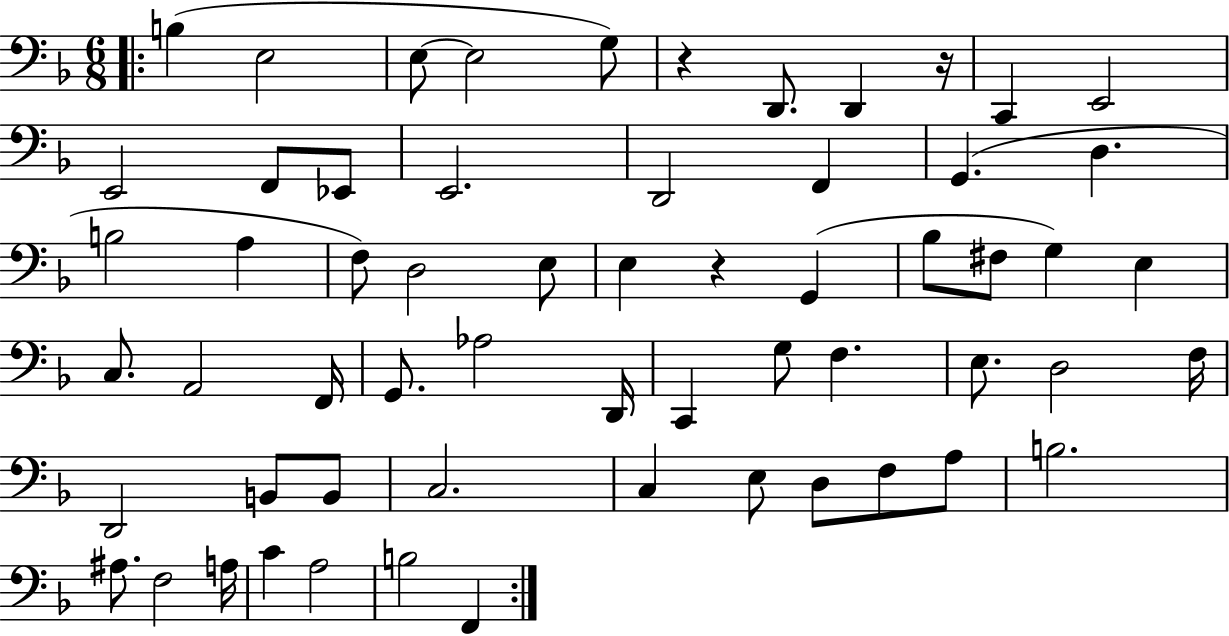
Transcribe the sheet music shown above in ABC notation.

X:1
T:
M:6/8
L:1/8
K:F clef=bass
|: (=B,2 E,4 | E,- E,4 G,) | z2 D,,3/2 D,,2 z/2 | C,,2 E,,4 |
E,,4 F,, _E,, | E,,6 | D,,4 F,,2 | (G,,3 D,3 |
=B,4 A,2 | F,) D,4 E, | E,2 z2 (G,,2 | B, ^F, G,2) E,2 |
C,3/2 A,,4 F,,/2 | G,,3/2 _A,4 D,,/2 | C,,2 G, F,3 | E,3/2 D,4 F,/2 |
D,,4 =B,, =B,, | C,6 | C,2 E, D, F, A, | =B,6 |
^A,3/2 F,4 =A,/2 | C2 A,4 | =B,4 F,,2 :|